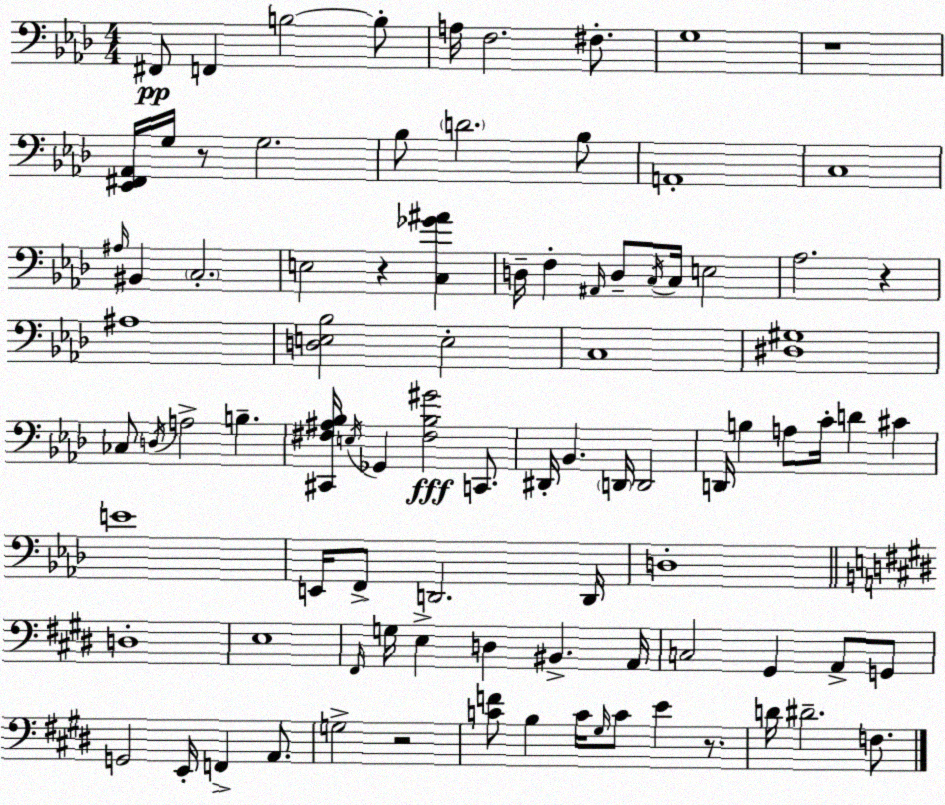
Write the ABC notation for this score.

X:1
T:
M:4/4
L:1/8
K:Fm clef=bass
!pp!^F,, =F,,2 =B,4- .=B, | =A,/2 F,6 .^F,3/2 | G,8 | z8 |
[E,,^F,,A,,]/2 G,/2 z G,6 | B, =D6 B, | .=A,,8 | C,8 |
{^A,/2} ^B,,2 .C,6 | =E,4 z2 [C,_G^A]2 | !tenuto!=D,/2 .F,2 {^A,,/2} !tenuto!=D, {/C,/2} C,/2 =E,4 | A,6 z2 |
^A,8 | [=D,=E,B,]4 .=E,4 | C,8 | [^D,^G,]8 |
_C, {/=D,/2} !accent!=A,4 !tenuto!=B,3 | [^C,,^F,^A,B,]/2 {/=E,/2} _G,,2 !fff![^F,B,^G]4 =C,,3/2 | .^D,,/2 B,,3 =D,,/2 =D,,4 | =D,,/2 =B,2 =A, .C/2 =D2 ^C2 |
=E8 | =E,,/2 !accent!F,, =D,,6 =D,,/2 | .=D,8 ||
K:E clef=bass
.=D,8 | E,8 | {F,,/2} =G,/2 !accent!E,2 =D,2 !accent!^B,,3 A,,/2 | =C,4 G,,2 !accent!A,, =G,, |
=G,,4 .E,,/2 !accent!=F,,2 A,,3/2 | !accent!=G,4 z4 | [=C=F] B,2 =C/2 {G,/2} =C E2 z3/2 | =D/2 !tenuto!^D6 =F,3/2 |]